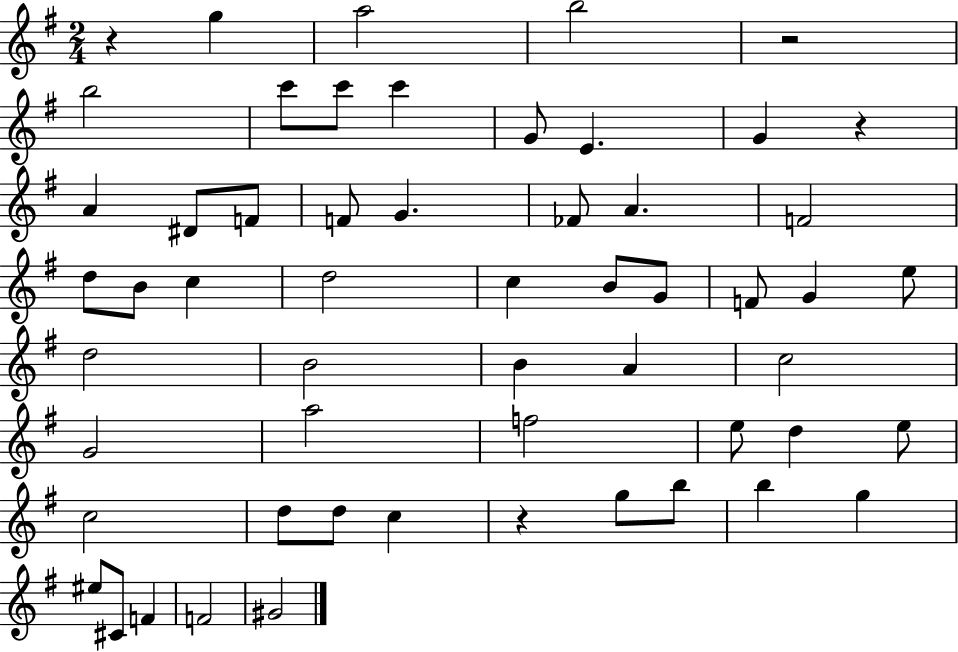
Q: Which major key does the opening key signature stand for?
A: G major